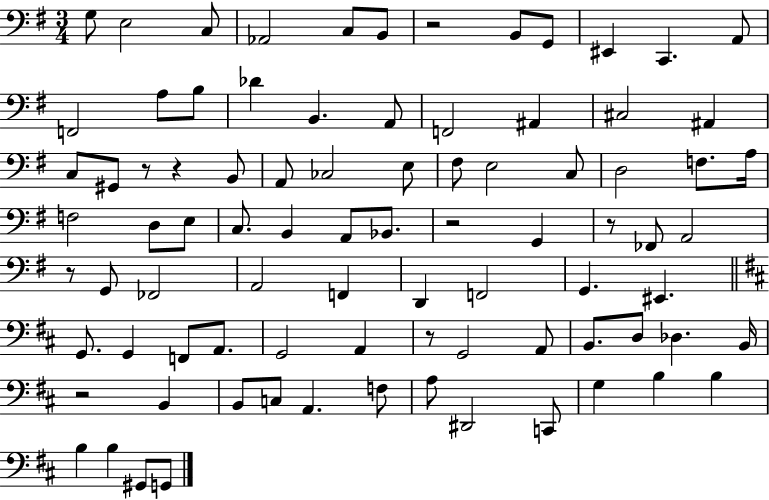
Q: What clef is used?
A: bass